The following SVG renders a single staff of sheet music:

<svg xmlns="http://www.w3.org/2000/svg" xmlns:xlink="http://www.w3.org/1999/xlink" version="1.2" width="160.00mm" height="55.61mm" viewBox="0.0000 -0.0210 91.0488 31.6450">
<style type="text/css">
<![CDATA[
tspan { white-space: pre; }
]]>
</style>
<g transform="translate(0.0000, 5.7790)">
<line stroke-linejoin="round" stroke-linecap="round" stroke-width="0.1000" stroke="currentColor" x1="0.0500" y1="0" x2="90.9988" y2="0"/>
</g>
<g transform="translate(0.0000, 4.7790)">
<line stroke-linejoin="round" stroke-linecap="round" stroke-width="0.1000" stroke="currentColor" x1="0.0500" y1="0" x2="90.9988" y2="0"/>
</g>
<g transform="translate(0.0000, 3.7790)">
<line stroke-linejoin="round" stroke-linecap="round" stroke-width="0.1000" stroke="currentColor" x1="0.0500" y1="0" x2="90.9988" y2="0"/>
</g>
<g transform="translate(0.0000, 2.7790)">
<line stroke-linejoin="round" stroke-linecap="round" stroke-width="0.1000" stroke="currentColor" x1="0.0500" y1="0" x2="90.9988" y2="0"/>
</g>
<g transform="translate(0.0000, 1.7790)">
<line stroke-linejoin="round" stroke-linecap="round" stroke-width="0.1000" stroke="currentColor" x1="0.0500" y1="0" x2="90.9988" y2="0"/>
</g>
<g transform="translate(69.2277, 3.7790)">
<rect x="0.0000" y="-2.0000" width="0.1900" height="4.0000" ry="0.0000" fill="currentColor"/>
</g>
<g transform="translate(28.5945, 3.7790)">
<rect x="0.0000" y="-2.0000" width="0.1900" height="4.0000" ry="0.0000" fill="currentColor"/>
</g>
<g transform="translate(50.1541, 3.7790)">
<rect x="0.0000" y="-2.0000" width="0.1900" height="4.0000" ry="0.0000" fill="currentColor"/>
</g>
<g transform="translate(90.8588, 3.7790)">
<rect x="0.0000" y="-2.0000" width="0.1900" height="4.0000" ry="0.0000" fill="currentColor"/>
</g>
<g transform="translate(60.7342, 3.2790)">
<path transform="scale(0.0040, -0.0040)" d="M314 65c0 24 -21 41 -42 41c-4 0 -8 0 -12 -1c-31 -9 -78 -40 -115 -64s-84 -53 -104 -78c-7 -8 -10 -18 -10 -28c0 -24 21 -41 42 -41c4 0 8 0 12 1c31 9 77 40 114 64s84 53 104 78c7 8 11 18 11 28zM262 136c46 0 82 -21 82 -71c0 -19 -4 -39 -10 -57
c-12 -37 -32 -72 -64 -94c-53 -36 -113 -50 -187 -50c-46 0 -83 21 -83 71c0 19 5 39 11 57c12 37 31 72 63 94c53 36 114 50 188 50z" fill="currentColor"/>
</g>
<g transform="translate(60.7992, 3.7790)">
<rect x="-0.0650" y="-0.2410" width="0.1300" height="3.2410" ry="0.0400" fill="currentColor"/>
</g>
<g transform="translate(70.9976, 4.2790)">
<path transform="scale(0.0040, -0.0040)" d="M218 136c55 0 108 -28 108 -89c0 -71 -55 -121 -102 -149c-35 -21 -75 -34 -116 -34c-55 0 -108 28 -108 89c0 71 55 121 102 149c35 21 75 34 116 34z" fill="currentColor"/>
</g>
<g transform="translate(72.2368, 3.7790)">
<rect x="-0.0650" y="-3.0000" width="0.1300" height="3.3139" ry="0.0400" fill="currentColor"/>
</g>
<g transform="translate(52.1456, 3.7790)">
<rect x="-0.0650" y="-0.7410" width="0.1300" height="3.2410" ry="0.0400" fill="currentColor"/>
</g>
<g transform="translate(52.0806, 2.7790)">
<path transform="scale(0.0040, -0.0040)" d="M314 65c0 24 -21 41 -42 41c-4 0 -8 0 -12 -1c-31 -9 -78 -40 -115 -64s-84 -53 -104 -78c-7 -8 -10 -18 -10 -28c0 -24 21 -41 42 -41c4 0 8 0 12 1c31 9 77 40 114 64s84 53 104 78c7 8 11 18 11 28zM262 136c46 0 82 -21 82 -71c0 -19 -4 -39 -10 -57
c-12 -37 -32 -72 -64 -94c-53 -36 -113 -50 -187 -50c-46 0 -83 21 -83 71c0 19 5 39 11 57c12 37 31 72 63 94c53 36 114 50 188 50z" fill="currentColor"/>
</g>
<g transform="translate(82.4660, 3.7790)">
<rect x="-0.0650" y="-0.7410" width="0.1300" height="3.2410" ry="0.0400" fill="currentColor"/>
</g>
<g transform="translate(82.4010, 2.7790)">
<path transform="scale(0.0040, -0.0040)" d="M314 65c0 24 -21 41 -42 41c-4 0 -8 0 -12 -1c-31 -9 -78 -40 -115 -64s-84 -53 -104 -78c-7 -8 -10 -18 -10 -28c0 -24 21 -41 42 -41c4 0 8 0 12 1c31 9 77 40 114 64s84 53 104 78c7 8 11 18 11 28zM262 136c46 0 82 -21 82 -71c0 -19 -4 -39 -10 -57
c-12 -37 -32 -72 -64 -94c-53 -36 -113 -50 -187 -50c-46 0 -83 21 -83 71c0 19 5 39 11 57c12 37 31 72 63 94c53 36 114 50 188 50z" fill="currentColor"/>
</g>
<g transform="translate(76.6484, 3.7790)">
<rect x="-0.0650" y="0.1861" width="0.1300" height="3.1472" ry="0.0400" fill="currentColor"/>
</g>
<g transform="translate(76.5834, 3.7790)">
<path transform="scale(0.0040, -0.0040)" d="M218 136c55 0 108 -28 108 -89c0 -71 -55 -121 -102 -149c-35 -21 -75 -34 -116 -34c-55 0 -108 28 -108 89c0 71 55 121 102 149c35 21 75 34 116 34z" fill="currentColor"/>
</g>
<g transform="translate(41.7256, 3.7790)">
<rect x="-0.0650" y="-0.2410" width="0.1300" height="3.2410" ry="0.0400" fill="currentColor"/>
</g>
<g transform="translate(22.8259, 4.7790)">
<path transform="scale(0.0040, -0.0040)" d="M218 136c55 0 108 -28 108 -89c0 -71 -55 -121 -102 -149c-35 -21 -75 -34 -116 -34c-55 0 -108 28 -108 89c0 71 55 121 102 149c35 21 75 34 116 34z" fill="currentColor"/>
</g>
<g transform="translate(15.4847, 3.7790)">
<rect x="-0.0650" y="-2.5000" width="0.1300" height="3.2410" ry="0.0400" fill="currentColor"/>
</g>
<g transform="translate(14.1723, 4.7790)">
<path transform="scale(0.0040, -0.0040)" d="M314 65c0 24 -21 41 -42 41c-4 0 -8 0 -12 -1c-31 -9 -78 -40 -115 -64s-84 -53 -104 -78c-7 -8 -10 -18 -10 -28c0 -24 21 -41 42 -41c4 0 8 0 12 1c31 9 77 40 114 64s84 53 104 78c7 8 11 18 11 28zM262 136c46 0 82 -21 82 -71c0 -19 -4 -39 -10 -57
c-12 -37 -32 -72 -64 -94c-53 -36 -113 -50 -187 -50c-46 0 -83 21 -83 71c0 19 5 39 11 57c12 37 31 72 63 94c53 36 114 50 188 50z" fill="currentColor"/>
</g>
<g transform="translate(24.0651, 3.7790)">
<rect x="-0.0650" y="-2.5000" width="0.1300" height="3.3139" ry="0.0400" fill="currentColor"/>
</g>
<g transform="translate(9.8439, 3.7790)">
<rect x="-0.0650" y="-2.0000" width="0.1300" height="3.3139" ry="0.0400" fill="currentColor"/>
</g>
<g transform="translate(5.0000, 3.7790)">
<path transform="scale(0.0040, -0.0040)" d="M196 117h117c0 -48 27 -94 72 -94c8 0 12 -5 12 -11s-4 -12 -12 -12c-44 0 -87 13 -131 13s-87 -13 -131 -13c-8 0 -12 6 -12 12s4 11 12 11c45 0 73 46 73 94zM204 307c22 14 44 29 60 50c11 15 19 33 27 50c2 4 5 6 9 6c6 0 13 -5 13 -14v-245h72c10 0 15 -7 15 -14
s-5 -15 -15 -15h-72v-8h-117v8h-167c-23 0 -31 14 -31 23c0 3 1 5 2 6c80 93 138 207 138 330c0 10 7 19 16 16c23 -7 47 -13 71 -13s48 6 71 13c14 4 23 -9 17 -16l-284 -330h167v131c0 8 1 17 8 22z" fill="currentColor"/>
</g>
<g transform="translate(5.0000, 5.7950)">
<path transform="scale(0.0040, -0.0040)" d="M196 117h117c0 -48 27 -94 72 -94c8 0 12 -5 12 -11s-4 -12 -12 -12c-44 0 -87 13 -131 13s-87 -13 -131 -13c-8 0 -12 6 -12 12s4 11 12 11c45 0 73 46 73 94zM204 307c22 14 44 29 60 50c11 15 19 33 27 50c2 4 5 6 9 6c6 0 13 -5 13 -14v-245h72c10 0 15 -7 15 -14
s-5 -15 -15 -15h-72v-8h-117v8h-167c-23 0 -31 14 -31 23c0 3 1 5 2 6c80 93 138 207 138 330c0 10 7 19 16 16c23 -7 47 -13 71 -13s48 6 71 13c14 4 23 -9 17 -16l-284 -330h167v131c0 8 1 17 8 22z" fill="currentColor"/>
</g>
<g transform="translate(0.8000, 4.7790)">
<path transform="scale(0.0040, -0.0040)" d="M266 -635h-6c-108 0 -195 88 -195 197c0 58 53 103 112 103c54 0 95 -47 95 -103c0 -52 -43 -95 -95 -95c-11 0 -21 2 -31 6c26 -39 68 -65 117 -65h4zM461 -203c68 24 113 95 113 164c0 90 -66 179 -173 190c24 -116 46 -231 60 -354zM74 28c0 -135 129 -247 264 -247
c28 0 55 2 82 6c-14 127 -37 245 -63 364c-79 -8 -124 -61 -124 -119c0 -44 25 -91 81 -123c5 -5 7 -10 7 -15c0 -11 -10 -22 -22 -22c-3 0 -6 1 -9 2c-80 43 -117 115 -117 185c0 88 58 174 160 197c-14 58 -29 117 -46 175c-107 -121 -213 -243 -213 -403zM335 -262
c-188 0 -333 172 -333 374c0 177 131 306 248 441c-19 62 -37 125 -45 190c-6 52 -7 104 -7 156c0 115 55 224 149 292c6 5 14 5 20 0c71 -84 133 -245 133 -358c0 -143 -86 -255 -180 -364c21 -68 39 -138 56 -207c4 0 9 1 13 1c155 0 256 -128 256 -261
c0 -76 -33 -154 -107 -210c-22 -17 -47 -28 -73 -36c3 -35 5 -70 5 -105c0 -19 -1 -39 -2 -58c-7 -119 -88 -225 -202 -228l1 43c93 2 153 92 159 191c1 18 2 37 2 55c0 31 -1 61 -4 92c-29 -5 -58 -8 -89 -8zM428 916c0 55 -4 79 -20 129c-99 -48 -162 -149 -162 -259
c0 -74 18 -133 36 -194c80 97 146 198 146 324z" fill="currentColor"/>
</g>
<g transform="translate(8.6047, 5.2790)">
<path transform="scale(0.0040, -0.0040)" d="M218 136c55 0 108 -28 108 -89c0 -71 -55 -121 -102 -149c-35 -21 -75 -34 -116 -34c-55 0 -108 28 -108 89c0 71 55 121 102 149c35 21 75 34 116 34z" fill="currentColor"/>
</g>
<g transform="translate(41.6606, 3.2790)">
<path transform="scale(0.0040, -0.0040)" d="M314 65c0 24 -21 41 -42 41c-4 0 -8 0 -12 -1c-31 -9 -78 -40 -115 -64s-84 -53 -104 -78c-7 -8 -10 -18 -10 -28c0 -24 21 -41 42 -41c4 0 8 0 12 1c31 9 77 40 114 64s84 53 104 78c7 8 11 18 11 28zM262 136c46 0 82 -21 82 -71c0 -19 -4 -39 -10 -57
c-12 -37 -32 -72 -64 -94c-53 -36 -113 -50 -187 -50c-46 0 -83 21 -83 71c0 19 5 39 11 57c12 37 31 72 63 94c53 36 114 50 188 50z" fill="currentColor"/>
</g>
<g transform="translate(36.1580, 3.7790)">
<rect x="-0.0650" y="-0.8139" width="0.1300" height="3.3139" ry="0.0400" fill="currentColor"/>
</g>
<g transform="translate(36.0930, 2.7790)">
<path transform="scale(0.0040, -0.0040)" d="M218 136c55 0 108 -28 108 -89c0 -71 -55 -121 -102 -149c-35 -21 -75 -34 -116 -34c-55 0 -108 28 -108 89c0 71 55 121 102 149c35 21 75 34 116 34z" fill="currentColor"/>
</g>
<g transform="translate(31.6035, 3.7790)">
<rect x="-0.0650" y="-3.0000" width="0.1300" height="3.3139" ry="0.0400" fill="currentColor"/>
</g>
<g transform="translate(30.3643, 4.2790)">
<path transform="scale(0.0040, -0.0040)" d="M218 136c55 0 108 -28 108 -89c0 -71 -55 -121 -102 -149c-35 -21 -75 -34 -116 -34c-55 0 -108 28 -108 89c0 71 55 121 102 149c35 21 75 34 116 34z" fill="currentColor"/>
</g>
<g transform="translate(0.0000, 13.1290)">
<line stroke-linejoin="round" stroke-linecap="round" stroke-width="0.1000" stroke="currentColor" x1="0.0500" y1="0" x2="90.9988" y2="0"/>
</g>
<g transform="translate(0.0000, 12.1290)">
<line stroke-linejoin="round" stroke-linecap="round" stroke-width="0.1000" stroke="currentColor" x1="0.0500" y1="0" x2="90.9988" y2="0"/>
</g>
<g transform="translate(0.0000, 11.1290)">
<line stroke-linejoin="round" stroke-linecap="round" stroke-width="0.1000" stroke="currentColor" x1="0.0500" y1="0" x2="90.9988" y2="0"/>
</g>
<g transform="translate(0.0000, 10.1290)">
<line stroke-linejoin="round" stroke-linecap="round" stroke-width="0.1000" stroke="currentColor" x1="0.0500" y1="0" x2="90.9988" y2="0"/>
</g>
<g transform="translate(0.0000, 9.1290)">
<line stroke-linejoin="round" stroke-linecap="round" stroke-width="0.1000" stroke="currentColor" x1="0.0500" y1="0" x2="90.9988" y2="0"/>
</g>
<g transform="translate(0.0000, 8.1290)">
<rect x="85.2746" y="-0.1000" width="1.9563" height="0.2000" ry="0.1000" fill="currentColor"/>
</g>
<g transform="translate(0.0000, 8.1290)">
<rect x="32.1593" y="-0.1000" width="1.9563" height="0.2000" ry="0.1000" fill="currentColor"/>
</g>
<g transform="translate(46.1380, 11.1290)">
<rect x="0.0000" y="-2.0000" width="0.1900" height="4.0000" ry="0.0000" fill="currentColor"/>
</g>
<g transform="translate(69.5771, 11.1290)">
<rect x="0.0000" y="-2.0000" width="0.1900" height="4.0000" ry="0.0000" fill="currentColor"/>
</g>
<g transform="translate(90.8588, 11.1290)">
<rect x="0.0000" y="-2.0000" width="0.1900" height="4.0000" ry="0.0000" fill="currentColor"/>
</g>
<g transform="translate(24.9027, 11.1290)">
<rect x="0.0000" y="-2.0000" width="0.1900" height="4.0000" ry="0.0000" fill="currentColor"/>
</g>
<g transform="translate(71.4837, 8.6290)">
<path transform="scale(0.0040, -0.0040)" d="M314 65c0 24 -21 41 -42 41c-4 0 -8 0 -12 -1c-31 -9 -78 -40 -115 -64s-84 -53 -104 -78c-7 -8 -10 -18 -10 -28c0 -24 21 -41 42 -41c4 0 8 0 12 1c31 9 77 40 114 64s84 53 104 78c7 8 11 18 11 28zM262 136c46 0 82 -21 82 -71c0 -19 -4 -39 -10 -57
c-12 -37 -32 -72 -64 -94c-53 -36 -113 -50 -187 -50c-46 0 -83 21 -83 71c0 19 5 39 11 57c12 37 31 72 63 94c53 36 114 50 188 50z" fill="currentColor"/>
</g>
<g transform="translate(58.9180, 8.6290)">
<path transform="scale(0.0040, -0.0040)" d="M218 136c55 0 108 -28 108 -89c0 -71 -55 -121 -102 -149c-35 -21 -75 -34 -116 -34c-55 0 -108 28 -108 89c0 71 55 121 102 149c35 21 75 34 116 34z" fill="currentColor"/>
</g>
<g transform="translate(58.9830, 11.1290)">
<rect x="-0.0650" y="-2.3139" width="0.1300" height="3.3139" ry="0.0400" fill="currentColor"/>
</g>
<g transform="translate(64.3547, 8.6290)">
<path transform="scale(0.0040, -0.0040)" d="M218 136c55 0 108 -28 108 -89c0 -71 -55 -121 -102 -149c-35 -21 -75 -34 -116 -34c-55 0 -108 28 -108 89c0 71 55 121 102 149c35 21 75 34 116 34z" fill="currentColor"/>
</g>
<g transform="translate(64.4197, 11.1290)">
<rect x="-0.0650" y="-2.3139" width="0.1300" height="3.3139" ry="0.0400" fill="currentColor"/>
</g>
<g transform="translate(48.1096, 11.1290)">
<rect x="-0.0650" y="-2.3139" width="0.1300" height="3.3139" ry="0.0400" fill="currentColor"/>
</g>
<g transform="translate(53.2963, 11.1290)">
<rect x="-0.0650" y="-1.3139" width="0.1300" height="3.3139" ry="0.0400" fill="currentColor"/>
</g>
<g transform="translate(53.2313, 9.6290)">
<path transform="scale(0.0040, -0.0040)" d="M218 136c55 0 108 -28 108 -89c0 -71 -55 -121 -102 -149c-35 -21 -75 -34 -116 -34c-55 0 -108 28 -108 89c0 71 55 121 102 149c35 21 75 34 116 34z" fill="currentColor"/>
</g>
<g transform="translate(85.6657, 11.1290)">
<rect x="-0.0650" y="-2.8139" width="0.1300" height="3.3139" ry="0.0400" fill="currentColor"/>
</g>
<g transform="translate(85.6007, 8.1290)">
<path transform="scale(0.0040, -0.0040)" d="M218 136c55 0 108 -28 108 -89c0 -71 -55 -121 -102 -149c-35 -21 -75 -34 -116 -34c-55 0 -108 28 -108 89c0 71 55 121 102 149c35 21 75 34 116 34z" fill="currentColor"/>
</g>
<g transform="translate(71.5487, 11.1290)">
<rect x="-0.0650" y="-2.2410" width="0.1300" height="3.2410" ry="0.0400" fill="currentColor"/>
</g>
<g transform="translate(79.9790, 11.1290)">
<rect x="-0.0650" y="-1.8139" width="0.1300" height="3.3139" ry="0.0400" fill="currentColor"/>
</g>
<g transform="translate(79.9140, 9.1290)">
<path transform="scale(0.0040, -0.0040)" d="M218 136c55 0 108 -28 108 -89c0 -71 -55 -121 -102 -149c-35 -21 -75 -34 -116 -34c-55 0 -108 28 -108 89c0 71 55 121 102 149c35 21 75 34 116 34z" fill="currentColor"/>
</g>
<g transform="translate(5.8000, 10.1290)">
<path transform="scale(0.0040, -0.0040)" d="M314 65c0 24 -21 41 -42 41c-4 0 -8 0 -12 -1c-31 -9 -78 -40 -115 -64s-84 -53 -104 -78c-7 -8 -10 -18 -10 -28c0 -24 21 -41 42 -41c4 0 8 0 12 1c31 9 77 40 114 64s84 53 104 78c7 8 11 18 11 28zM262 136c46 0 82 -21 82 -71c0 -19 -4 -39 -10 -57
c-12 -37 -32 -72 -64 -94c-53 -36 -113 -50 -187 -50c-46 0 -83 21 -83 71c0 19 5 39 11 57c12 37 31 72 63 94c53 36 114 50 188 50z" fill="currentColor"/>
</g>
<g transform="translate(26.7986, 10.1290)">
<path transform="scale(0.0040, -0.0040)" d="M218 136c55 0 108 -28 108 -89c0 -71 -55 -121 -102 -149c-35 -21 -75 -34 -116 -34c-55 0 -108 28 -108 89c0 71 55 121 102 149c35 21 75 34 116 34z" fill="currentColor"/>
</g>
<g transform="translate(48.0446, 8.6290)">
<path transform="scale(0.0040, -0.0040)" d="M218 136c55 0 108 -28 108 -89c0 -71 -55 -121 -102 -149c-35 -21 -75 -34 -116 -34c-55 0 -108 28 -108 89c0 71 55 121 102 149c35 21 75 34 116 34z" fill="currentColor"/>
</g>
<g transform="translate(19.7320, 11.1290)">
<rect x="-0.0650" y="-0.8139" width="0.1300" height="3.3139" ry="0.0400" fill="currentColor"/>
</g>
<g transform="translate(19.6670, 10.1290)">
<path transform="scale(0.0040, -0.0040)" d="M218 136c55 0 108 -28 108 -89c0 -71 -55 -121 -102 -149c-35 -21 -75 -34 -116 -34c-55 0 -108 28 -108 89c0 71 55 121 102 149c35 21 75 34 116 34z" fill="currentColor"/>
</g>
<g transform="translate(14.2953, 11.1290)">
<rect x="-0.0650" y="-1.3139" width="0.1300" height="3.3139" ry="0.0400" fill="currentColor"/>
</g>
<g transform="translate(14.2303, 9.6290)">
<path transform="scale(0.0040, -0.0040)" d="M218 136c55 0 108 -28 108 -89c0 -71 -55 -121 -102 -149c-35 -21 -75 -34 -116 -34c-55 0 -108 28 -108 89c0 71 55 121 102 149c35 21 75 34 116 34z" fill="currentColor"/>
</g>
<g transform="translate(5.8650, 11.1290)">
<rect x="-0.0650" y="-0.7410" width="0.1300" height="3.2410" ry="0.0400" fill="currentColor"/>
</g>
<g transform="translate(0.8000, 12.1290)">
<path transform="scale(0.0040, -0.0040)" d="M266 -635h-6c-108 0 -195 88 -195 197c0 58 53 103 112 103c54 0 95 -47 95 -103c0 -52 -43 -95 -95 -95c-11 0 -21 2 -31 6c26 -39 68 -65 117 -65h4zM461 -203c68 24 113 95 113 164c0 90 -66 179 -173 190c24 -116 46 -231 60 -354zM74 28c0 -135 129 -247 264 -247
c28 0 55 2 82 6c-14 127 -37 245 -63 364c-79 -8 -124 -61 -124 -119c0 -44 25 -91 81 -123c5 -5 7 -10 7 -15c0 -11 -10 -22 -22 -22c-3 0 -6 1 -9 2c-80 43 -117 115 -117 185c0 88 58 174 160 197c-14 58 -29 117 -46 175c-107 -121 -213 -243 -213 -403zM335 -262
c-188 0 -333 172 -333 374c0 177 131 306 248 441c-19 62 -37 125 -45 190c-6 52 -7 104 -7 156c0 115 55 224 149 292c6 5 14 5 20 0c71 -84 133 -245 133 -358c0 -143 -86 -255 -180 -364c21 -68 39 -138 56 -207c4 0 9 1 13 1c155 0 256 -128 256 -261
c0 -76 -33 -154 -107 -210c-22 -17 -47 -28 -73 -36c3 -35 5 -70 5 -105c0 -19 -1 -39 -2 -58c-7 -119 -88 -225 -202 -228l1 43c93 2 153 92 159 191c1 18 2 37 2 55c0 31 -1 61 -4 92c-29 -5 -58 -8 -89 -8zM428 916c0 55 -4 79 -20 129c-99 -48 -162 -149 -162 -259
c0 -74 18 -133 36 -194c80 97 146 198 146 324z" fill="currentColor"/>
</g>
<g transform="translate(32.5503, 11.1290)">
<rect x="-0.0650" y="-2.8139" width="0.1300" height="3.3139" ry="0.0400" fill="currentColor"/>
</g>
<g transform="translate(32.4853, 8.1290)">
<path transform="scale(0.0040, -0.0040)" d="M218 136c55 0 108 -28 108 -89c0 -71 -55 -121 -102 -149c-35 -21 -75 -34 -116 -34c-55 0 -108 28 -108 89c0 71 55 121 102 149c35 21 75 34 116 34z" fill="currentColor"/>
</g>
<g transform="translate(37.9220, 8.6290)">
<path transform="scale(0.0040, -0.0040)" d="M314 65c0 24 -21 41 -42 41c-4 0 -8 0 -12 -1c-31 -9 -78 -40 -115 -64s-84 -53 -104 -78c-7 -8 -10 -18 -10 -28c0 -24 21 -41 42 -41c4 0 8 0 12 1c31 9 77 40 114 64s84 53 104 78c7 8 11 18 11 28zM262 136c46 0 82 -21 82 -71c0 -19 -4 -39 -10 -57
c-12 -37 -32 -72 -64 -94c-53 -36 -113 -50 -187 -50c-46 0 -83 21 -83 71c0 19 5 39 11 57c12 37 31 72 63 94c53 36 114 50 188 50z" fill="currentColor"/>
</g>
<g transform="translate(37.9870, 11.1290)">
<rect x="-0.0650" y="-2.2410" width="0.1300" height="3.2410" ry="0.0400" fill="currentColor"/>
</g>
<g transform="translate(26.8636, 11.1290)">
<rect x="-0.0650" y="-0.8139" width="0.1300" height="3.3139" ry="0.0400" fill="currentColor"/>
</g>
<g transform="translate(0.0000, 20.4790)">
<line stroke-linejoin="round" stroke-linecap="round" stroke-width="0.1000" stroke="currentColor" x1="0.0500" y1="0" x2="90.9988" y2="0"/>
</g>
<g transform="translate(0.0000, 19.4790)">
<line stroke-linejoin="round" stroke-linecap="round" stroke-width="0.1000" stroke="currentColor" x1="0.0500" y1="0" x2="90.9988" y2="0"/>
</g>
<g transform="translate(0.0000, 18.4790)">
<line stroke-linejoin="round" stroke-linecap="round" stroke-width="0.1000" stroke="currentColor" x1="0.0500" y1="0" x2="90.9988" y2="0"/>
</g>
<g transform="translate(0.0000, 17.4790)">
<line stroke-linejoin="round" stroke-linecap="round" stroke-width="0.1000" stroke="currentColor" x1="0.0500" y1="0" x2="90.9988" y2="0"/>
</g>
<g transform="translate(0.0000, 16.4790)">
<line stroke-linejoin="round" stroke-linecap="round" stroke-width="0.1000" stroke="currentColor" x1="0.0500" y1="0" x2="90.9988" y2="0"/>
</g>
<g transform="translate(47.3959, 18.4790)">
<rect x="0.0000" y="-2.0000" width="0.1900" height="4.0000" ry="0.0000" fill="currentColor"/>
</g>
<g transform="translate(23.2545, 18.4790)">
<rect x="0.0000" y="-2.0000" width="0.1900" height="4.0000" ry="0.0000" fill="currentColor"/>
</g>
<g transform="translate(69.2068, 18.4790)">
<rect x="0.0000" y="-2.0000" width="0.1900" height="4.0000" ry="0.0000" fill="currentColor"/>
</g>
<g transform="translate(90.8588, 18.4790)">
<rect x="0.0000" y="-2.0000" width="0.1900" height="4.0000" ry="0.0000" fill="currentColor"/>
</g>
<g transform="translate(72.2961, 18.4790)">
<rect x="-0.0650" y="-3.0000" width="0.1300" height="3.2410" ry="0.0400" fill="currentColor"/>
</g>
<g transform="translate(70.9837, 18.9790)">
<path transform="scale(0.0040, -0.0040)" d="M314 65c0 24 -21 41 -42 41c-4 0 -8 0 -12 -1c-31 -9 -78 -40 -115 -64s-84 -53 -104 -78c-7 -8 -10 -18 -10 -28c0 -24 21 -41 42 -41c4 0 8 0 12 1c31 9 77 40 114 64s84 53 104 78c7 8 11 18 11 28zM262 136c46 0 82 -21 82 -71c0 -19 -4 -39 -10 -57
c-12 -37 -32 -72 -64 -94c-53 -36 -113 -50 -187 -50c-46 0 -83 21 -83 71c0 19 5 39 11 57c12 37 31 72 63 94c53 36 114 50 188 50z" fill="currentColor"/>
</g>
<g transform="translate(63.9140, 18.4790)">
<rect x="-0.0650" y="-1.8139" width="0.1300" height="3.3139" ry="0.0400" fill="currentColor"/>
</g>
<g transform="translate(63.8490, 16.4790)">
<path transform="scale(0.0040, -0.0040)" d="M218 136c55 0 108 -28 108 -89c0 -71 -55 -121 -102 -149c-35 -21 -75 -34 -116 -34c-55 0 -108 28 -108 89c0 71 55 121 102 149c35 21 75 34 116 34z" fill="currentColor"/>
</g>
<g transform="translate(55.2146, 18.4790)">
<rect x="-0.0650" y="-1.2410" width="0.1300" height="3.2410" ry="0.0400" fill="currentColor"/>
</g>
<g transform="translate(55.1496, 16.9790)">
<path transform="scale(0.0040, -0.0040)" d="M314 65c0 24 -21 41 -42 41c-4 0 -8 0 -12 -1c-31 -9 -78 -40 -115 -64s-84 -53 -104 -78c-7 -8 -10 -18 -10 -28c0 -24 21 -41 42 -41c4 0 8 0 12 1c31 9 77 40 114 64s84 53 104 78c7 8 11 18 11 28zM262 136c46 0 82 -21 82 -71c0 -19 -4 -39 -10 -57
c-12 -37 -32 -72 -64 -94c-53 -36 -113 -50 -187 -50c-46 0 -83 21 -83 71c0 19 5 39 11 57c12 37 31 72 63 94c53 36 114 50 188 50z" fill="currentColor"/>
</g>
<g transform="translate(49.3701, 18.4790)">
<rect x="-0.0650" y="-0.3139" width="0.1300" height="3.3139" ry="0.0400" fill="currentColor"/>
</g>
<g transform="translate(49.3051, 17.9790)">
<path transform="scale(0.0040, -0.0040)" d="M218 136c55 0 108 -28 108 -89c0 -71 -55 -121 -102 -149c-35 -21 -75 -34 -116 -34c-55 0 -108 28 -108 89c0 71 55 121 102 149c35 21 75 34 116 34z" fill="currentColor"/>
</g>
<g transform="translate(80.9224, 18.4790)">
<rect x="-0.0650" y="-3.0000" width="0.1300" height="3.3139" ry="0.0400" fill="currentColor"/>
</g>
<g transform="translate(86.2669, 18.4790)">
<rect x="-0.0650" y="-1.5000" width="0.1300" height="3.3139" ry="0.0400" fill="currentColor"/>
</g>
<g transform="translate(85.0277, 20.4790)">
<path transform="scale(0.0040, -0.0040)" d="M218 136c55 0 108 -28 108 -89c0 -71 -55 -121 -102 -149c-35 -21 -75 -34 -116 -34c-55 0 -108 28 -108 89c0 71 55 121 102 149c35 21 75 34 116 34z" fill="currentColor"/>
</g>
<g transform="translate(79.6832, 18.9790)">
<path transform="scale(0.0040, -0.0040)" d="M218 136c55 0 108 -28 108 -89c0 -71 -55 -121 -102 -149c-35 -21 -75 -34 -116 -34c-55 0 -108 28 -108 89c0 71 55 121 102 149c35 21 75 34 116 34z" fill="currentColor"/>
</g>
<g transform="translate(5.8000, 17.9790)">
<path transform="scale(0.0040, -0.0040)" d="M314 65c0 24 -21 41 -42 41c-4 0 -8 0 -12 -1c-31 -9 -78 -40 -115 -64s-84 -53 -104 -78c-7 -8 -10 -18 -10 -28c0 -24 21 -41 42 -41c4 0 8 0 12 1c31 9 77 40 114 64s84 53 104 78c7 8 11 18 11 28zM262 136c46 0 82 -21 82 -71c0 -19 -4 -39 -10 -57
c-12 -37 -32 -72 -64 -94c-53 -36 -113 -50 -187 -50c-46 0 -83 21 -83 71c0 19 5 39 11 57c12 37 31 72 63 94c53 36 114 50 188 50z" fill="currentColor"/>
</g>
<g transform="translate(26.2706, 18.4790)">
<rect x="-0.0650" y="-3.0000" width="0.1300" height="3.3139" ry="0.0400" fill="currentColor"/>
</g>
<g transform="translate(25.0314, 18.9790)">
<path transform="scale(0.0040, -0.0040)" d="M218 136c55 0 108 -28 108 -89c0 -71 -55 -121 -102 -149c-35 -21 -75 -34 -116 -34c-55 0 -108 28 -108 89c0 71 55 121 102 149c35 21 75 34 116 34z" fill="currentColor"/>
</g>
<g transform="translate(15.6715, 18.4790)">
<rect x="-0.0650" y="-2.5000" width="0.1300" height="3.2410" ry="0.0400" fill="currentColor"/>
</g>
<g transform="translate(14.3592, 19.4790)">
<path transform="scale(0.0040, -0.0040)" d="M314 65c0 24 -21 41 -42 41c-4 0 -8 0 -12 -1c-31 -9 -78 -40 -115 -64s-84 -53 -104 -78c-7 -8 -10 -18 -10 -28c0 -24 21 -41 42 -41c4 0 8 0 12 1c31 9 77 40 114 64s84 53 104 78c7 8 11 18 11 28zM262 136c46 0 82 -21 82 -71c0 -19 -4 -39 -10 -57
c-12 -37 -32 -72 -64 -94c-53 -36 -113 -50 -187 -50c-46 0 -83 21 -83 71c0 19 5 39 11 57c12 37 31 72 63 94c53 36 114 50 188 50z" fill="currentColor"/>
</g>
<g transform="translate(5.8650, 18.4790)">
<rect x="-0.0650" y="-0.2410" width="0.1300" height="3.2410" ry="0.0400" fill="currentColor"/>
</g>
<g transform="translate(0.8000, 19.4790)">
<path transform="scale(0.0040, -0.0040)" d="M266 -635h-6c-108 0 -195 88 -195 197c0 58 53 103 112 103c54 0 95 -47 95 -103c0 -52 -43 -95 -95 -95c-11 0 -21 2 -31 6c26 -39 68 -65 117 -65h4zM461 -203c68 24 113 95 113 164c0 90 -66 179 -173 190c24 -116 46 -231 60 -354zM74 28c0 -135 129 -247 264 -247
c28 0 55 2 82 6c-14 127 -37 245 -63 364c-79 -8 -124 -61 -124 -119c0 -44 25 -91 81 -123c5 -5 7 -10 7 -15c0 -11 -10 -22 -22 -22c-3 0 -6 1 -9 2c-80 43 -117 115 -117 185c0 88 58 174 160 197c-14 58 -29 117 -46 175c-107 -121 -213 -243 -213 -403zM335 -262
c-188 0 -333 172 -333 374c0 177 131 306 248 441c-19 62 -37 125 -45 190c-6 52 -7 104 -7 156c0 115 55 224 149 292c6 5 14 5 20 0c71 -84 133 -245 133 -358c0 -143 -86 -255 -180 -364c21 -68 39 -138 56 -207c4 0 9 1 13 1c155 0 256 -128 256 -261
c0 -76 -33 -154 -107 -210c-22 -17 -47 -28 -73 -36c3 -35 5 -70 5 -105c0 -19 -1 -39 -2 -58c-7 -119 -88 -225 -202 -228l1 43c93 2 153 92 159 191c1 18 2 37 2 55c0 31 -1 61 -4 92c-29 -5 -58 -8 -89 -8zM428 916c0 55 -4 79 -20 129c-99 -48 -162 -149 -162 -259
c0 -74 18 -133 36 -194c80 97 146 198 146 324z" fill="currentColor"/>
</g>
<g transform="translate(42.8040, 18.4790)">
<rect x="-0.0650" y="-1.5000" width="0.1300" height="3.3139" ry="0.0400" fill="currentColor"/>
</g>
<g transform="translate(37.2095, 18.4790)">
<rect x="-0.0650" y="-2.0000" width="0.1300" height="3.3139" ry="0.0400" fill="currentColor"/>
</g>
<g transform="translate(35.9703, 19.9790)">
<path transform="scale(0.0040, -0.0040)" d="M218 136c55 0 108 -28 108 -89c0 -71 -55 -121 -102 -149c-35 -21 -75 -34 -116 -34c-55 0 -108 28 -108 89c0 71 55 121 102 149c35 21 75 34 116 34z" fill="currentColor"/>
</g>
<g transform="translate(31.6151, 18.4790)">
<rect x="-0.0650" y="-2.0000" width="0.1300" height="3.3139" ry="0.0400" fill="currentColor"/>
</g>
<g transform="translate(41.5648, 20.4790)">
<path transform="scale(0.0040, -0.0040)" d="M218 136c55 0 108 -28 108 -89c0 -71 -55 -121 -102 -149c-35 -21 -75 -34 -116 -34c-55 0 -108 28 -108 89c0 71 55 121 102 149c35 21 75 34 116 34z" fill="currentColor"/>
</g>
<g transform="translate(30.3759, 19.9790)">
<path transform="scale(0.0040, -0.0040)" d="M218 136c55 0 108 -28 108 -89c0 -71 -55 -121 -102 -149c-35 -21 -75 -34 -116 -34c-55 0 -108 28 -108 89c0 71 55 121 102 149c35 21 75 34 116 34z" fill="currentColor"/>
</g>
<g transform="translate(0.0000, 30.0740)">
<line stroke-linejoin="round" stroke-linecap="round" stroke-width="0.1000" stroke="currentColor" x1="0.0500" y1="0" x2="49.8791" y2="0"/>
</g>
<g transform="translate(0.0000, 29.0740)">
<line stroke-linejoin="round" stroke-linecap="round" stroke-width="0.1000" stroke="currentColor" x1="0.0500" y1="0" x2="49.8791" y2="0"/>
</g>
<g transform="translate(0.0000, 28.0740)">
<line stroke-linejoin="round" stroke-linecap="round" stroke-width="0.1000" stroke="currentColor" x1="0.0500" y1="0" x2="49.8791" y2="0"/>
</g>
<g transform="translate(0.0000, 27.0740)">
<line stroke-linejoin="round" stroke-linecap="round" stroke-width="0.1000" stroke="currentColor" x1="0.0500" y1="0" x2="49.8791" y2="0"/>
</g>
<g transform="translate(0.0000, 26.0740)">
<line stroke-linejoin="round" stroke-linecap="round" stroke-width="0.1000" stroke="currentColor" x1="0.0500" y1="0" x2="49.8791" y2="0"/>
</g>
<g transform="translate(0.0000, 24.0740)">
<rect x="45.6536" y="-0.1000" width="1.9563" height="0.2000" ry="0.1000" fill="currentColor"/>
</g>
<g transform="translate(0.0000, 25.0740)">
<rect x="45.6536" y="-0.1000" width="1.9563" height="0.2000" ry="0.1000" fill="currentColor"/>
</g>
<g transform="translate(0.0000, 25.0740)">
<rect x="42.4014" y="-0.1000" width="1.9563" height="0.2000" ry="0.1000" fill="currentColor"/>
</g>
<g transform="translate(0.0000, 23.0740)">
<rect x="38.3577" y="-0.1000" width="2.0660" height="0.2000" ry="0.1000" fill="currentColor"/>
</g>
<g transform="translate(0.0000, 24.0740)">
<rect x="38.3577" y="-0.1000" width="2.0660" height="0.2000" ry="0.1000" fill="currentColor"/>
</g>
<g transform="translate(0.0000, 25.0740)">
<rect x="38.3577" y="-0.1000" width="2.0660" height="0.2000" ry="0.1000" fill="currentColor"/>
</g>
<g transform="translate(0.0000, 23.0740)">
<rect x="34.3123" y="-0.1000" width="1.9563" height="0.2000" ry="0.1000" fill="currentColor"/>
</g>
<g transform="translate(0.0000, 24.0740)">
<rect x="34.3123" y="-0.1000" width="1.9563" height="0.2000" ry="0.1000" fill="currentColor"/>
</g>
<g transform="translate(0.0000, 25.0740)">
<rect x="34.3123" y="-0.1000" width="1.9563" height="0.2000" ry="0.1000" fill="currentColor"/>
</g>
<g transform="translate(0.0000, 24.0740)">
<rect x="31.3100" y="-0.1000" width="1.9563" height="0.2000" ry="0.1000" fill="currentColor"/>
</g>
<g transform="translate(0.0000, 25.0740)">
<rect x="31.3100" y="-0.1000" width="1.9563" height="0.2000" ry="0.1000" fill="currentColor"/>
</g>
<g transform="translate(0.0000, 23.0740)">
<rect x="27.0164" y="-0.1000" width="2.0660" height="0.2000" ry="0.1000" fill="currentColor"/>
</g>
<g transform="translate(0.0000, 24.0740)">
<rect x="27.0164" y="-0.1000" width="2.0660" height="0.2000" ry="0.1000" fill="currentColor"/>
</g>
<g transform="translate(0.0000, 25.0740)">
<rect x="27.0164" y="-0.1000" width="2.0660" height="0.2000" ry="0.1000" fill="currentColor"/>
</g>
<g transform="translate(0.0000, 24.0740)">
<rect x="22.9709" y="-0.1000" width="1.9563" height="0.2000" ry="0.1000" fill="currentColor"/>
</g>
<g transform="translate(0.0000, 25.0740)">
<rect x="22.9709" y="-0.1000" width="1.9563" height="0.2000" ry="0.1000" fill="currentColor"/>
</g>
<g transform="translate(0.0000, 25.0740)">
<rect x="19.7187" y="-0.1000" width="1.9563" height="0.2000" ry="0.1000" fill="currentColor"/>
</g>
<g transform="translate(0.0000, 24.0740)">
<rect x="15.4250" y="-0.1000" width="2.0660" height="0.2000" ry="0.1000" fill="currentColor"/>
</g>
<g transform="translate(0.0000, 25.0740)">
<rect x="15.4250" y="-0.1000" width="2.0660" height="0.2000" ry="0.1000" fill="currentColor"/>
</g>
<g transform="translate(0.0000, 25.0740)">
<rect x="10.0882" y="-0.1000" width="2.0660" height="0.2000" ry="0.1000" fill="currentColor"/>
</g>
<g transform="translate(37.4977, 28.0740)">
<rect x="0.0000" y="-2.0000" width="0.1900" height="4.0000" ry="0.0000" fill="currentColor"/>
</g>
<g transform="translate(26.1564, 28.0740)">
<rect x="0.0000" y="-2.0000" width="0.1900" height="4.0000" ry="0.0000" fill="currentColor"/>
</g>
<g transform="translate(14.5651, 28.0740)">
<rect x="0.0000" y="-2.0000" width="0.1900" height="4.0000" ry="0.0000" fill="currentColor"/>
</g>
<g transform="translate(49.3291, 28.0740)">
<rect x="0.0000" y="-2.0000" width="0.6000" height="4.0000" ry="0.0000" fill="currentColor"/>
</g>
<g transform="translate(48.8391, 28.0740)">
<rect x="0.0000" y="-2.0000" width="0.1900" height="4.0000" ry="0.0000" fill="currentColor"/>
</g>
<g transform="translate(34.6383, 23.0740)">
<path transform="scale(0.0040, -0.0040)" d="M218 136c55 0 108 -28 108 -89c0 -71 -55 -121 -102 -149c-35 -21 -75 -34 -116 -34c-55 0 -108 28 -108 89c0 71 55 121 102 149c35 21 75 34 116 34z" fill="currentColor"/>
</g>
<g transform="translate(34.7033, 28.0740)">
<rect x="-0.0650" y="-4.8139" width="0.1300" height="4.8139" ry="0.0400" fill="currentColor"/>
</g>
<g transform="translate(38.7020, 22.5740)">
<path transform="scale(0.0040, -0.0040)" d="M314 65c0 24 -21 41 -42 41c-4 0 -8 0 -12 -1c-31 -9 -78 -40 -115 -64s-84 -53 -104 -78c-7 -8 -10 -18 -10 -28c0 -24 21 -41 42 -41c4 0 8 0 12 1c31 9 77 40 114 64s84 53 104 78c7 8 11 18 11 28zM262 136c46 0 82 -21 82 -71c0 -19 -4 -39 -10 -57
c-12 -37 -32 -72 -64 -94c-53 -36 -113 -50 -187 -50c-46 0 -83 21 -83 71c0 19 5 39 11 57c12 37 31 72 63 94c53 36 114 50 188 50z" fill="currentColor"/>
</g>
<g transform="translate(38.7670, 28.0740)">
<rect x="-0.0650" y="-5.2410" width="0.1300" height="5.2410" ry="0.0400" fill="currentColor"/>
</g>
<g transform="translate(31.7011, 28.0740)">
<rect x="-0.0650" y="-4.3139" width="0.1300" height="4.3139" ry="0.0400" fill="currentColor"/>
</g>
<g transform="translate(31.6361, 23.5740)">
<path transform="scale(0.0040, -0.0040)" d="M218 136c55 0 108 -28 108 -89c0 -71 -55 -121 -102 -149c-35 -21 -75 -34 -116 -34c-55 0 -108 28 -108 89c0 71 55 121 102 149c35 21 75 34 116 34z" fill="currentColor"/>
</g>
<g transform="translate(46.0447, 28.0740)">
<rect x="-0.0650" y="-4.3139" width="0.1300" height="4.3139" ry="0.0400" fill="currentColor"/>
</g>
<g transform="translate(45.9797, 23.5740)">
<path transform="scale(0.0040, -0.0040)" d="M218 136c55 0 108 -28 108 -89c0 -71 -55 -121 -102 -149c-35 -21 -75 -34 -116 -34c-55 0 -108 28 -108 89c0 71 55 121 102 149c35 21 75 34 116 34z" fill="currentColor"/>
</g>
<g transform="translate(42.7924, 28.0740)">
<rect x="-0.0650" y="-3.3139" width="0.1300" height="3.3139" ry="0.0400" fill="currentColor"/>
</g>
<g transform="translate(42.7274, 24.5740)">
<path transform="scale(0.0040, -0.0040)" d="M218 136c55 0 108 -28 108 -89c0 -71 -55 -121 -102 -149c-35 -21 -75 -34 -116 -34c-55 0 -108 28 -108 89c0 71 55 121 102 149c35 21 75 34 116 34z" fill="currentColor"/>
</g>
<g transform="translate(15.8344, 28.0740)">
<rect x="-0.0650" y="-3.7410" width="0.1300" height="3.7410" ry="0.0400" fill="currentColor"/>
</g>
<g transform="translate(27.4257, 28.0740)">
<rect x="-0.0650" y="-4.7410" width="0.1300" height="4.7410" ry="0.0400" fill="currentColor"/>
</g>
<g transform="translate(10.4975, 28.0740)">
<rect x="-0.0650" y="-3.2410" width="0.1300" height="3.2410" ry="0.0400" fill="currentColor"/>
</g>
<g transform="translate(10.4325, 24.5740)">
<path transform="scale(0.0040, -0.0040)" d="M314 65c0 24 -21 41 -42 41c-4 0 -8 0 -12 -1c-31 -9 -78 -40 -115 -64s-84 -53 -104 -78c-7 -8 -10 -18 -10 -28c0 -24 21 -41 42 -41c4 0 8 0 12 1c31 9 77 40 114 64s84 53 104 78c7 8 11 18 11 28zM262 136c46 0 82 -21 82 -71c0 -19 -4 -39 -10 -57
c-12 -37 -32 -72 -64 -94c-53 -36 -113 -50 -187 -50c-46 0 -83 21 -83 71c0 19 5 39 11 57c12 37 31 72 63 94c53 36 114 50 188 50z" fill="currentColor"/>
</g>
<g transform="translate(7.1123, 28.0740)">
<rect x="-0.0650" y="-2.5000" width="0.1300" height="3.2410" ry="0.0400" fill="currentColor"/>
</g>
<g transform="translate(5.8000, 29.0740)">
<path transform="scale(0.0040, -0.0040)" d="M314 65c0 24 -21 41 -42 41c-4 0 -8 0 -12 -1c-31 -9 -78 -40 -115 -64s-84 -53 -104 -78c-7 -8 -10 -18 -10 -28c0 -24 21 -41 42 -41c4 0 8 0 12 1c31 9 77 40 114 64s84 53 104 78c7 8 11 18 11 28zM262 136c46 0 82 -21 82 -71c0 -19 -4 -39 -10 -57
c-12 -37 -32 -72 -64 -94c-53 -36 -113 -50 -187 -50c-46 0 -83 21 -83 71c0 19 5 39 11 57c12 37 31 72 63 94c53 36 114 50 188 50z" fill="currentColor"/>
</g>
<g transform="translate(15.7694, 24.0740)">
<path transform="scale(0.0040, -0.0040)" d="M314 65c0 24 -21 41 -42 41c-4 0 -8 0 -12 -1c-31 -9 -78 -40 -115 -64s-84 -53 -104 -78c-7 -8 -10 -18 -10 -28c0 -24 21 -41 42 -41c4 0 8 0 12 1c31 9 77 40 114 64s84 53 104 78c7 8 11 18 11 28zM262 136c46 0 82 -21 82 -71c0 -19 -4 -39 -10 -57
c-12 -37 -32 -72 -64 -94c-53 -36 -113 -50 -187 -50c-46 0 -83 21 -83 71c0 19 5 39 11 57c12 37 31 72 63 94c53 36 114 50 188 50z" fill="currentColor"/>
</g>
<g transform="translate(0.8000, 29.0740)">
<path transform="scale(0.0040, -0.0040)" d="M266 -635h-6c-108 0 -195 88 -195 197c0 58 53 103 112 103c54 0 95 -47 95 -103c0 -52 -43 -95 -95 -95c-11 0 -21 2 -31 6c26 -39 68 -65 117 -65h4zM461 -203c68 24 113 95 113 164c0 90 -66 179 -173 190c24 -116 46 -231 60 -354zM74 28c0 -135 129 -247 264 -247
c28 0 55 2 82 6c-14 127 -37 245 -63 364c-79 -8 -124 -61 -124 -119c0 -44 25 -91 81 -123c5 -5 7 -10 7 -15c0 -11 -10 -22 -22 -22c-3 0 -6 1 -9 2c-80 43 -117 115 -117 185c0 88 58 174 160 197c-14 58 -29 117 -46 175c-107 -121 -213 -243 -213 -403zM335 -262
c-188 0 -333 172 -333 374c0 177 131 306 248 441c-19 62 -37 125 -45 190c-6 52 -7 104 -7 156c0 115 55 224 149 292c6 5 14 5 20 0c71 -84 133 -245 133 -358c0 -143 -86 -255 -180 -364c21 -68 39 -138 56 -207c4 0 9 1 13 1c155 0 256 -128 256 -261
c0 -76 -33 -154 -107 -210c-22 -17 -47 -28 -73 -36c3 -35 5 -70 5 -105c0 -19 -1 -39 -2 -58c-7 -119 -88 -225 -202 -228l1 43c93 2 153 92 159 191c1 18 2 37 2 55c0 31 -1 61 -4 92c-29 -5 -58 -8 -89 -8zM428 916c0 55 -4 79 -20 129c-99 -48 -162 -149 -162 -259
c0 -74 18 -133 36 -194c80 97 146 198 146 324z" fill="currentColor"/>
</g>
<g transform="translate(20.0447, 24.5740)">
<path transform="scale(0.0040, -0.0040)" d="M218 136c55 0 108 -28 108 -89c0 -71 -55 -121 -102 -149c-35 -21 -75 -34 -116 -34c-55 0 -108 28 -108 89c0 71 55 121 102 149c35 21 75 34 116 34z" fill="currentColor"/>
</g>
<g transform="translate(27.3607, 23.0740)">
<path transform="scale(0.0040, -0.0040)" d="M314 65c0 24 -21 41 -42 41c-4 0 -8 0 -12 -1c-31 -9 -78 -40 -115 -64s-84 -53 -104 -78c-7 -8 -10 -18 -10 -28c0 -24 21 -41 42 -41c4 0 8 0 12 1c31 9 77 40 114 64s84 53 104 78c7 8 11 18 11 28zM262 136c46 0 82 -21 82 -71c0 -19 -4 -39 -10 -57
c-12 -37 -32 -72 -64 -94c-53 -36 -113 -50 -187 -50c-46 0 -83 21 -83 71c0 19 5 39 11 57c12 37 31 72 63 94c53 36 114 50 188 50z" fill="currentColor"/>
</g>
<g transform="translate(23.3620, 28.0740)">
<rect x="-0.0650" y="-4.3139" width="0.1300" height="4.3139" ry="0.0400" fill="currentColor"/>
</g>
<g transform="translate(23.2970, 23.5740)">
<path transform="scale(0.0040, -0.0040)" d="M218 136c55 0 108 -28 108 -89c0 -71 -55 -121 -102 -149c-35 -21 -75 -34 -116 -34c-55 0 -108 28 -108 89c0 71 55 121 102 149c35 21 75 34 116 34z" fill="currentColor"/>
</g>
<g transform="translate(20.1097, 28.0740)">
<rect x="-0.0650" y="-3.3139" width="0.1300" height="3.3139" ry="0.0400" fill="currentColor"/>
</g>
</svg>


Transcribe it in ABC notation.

X:1
T:
M:4/4
L:1/8
K:C
F2 G4 G2 | A2 d2 c4 | d4 c4 | A2 B2 d4 |
d4 e2 d2 | d2 a2 g4 | g2 e2 g2 g2 | g4 f2 a2 |
c4 G4 | A2 F2 F2 E2 | c2 e4 f2 | A4 A2 E2 |
G4 b4 | c'4 b2 d'2 | e'4 d'2 e'2 | f'4 b2 d'2 |]